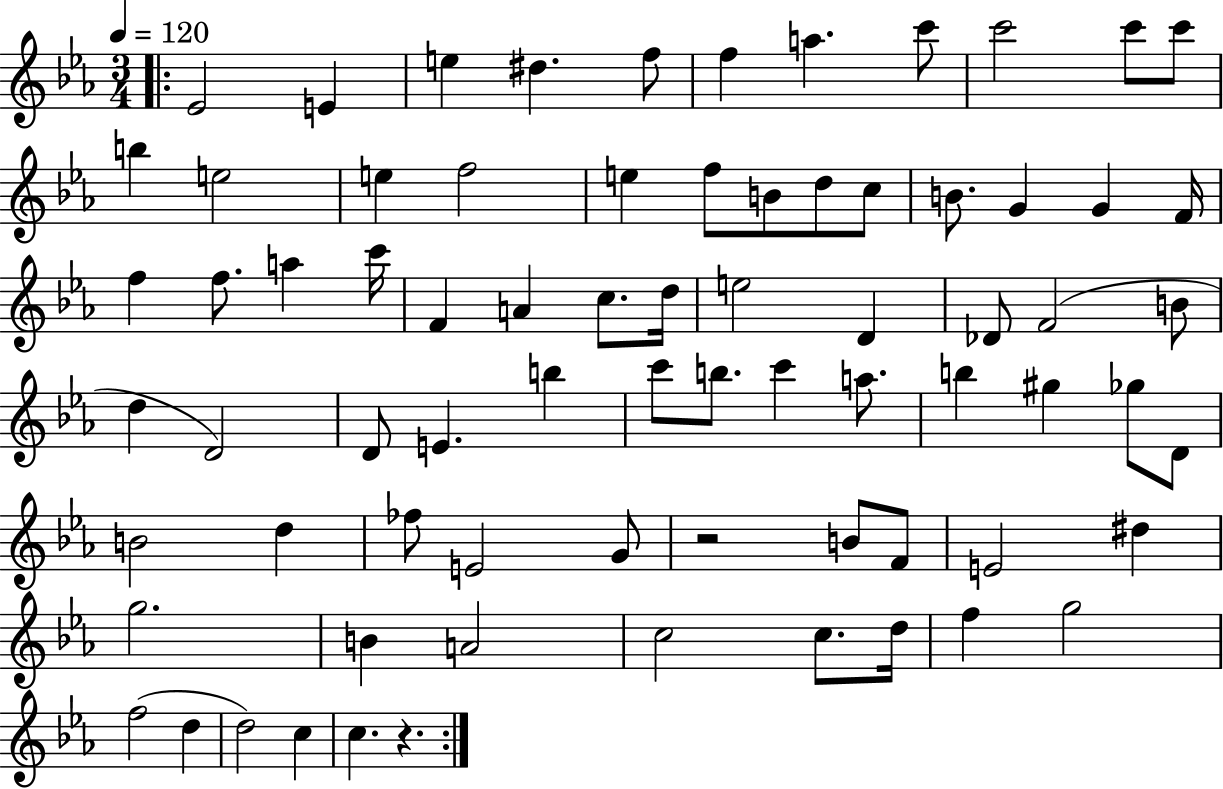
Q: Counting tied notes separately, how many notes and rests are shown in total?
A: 74